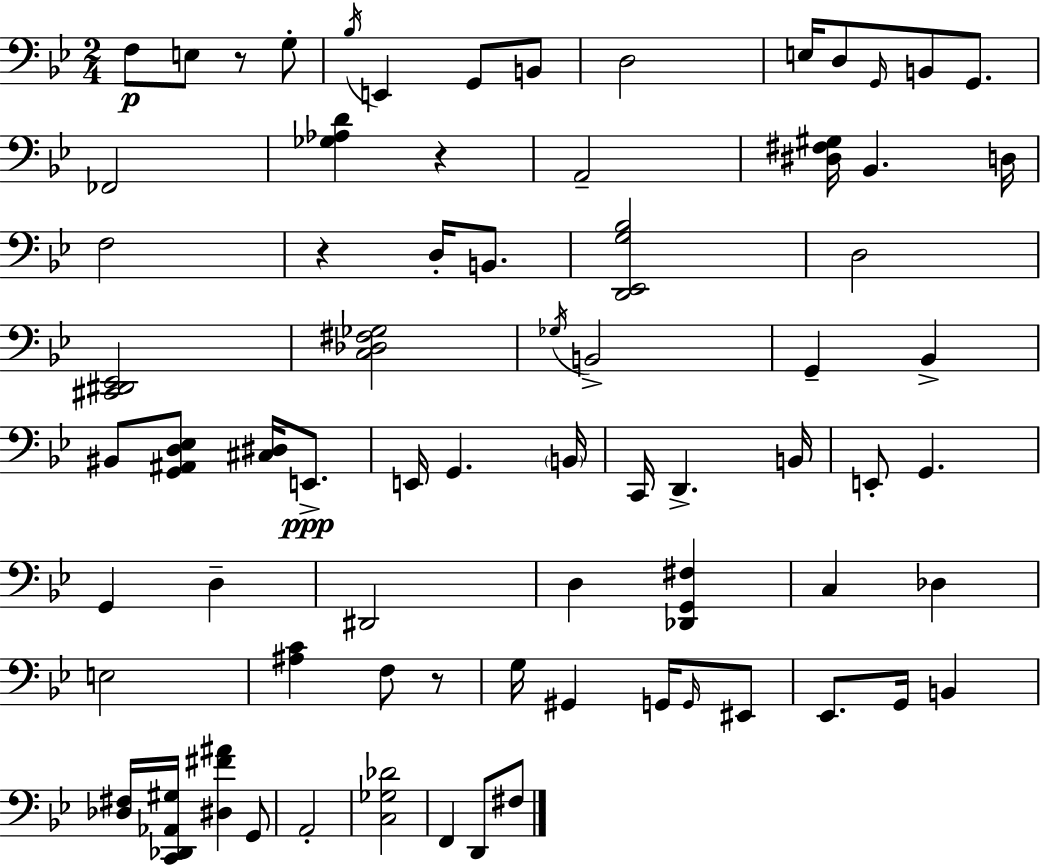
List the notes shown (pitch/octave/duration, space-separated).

F3/e E3/e R/e G3/e {Bb3/s} E2/q G2/e B2/e D3/h E3/s D3/e {G2/s} B2/e G2/e. Fb2/h [Gb3,Ab3,D4]/q R/q A2/h [D#3,F#3,G#3]/s Bb2/q. D3/s F3/h R/q D3/s B2/e. [D2,Eb2,G3,Bb3]/h D3/h [C#2,D#2,Eb2]/h [C3,Db3,F#3,Gb3]/h {Gb3/s} B2/h G2/q Bb2/q B#2/e [G2,A#2,D3,Eb3]/e [C#3,D#3]/s E2/e. E2/s G2/q. B2/s C2/s D2/q. B2/s E2/e G2/q. G2/q D3/q D#2/h D3/q [Db2,G2,F#3]/q C3/q Db3/q E3/h [A#3,C4]/q F3/e R/e G3/s G#2/q G2/s {G2/s} E#2/e Eb2/e. G2/s B2/q [Db3,F#3]/s [C2,Db2,Ab2,G#3]/s [D#3,F#4,A#4]/q G2/e A2/h [C3,Gb3,Db4]/h F2/q D2/e F#3/e